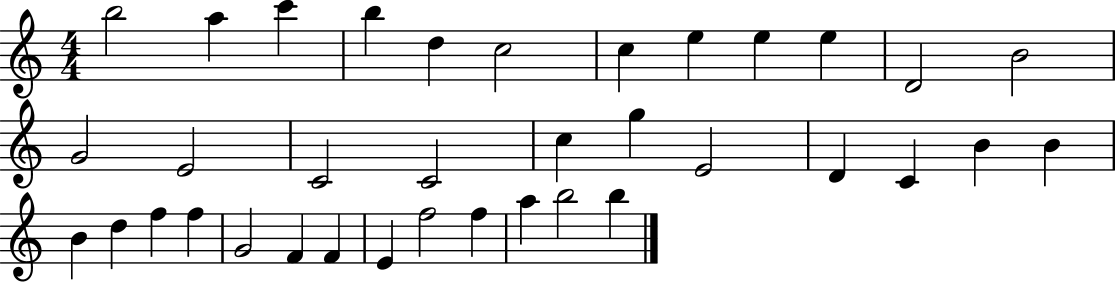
{
  \clef treble
  \numericTimeSignature
  \time 4/4
  \key c \major
  b''2 a''4 c'''4 | b''4 d''4 c''2 | c''4 e''4 e''4 e''4 | d'2 b'2 | \break g'2 e'2 | c'2 c'2 | c''4 g''4 e'2 | d'4 c'4 b'4 b'4 | \break b'4 d''4 f''4 f''4 | g'2 f'4 f'4 | e'4 f''2 f''4 | a''4 b''2 b''4 | \break \bar "|."
}